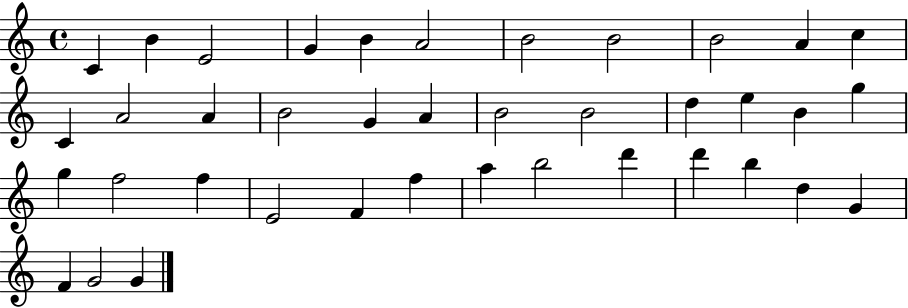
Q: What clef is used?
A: treble